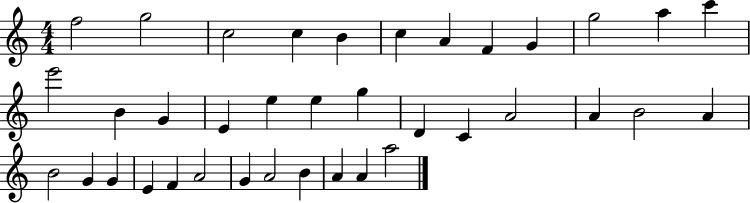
X:1
T:
M:4/4
L:1/8
K:C
f4 g4 | c4 c2 B2 | c2 A2 F2 G2 | g4 a2 c'2 |
e'4 B2 G2 | E2 e2 e2 g2 | D2 C2 A4 | A2 B4 A2 |
B4 G2 G2 | E2 F2 A4 | G2 A4 B2 | A2 A2 a4 |]